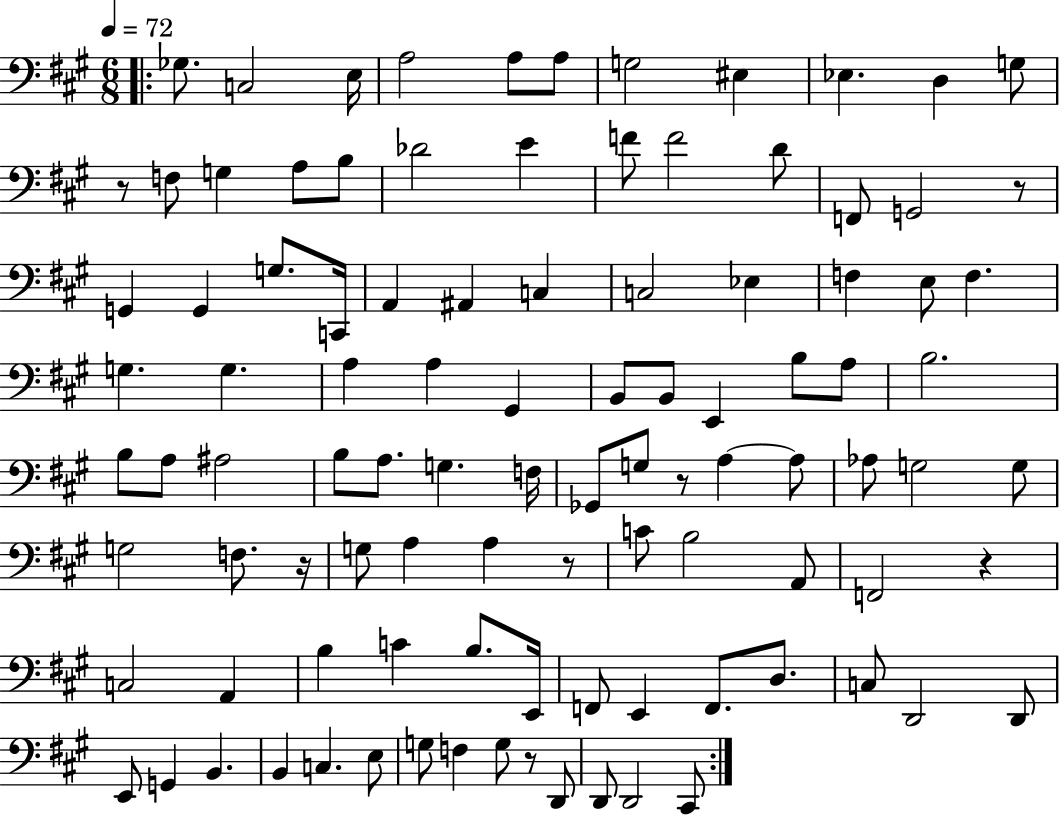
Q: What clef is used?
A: bass